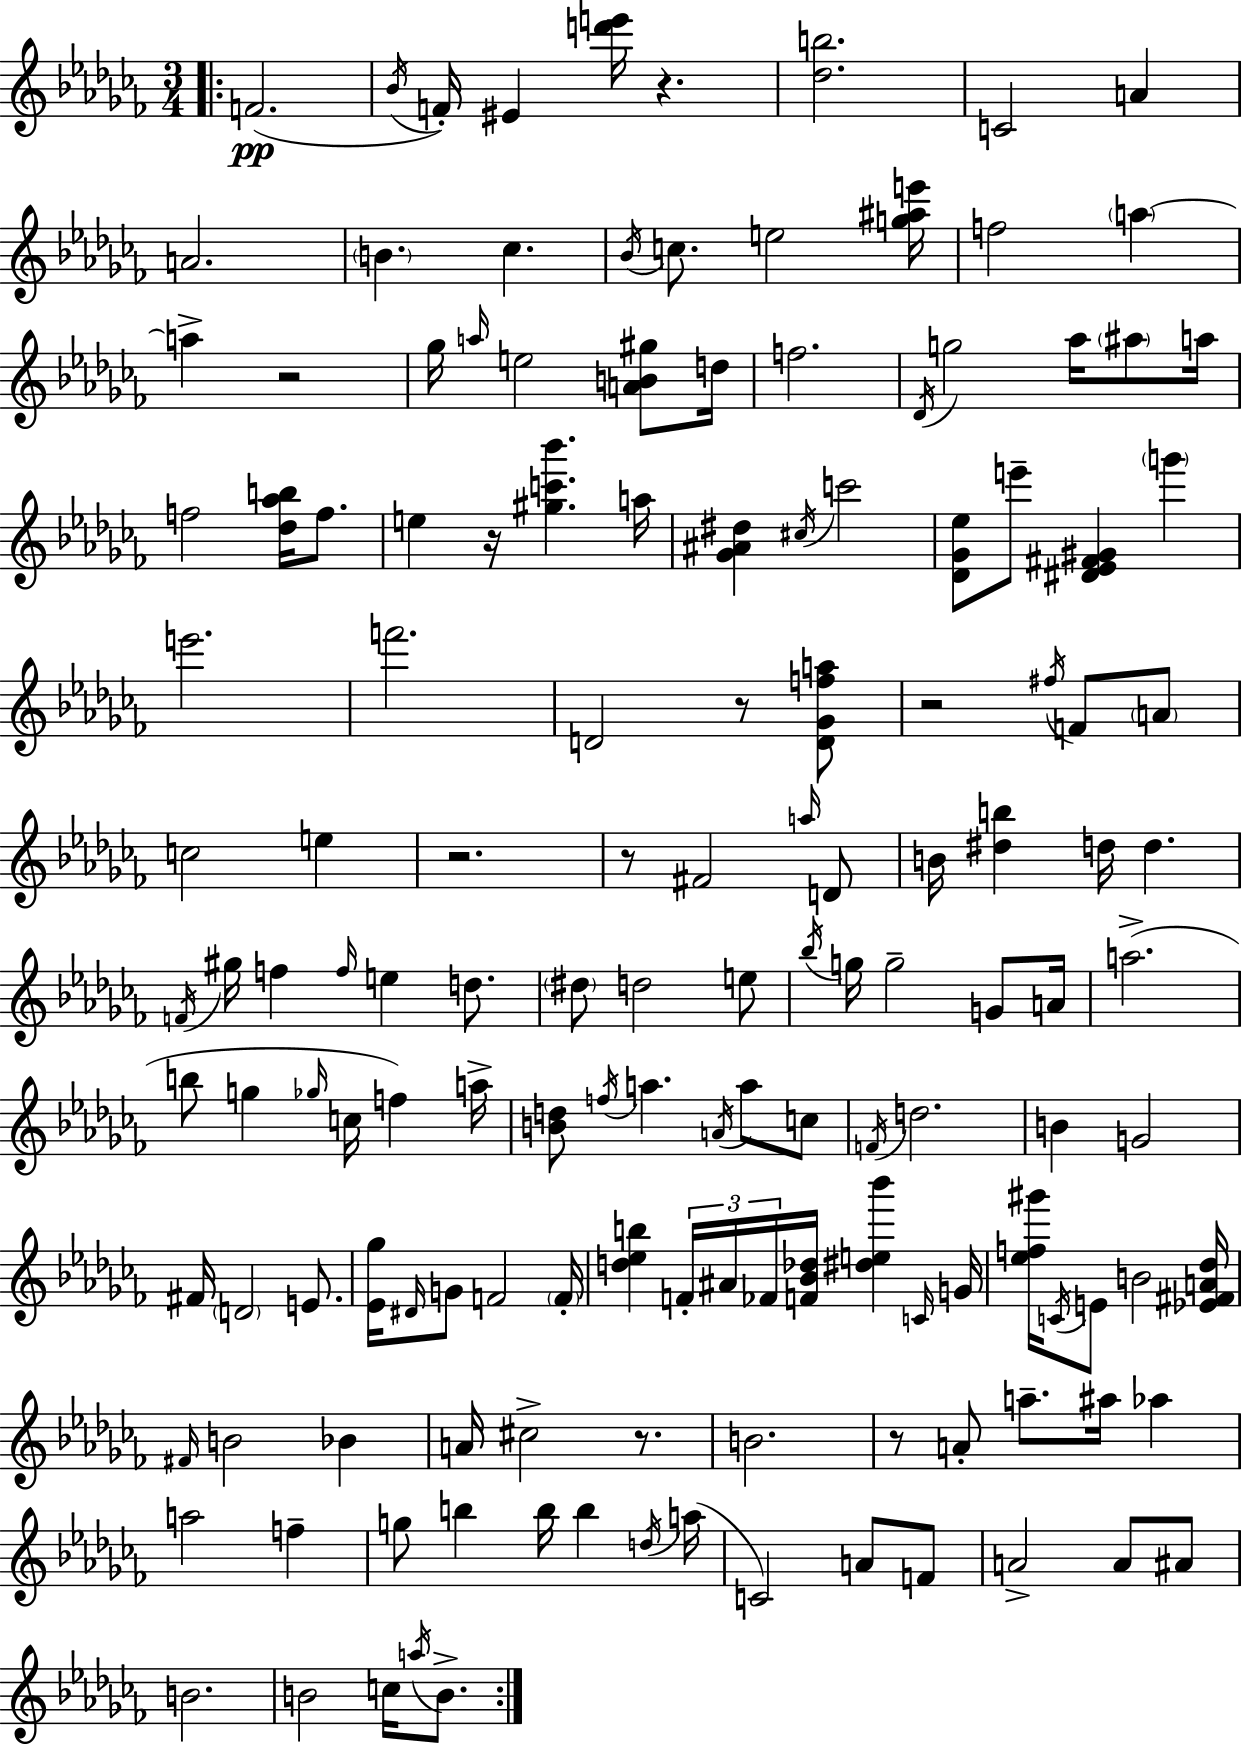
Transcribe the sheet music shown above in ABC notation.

X:1
T:
M:3/4
L:1/8
K:Abm
|: (!pp!=F6 | {/B/2} .=F/2) ^E2 [=d'=e']/2 z3 | [d=b]6 | =C4 =A2 |
=A6 | =B3 c3 | {/B/2} =c3/2 =e4 [=g^a=e']/2 | =f4 =a2- |
!accent!=a2 z4 | g/2 {=a/2} =e4 [=A=B^g] =d/2 | =f6 | {/D/2} =g4 a/2 ^a =a/2 |
=f4 [da=b]/2 =f3/2 | =e2 z/2 [^g=c'b']3 =a/2 | [G^A^d]2 {/^c/2} =c'4 | [DGe] !tenuto!=e' [^D_E^F^G]2 =g'2 |
=e'6 | =f'6 | =D4 z [=DG=f=a] | z4 {/^f/2} =F =A |
=c4 =e2 | z6 | z ^F4 {=a/2} =D | =B/2 [^d=b]2 =d/2 =d3 |
{/=F/2} ^g/2 =f2 {=f/2} =e2 =d3/2 | ^d =d4 =e | {/b/2} =g/2 !tenuto!=g4 =G =A/2 | (!accent!=a6 |
=b =g2 {_g/2} =c/2 =f2) !accent!=a/2 | [=B=d] {/=f/2} =a3 {/=A/2} =a =c | {/=F/2} =d6 | =B2 =G4 |
^F/2 =D4 =E3/2 | [Eg]/2 {^D/2} =G =F4 .=F/2 | [=de=b]2 (3.=F/2 ^A/2 _F/2 [=F_B_d]/2 [^d=e_b']2 {=C/2} =G/2 | [e=f^g']/2 {/=C/2} =E =B4 [_E^F=Ad]/2 |
{^F/2} =B4 _B2 | =A/2 !accent!^c4 z3/2 | =B6 | z .=A !tenuto!=a3/2 ^a/2 _a2 |
=a4 !tenuto!=f2 | =g =b2 =b/2 =b2 {/=d/2} (=a/2 | =C4) =A =F | !accent!=A4 =A ^A |
=B6 | =B4 =c/2 {/=a/2} !accent!=B3/2 :|